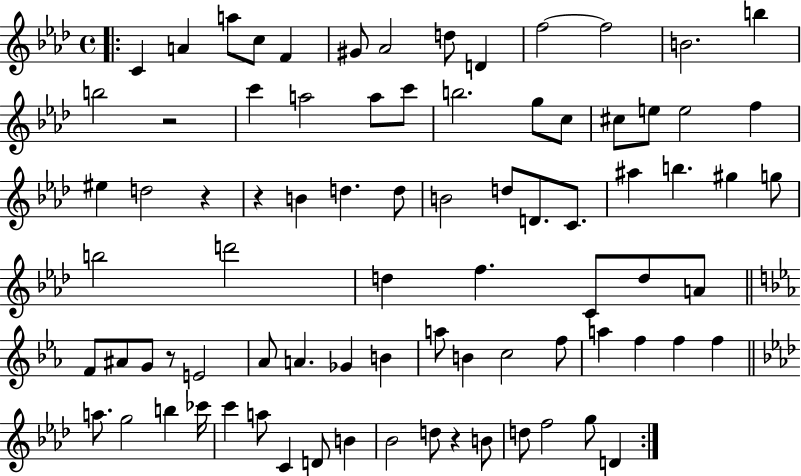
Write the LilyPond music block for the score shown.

{
  \clef treble
  \time 4/4
  \defaultTimeSignature
  \key aes \major
  \repeat volta 2 { \bar ".|:" c'4 a'4 a''8 c''8 f'4 | gis'8 aes'2 d''8 d'4 | f''2~ f''2 | b'2. b''4 | \break b''2 r2 | c'''4 a''2 a''8 c'''8 | b''2. g''8 c''8 | cis''8 e''8 e''2 f''4 | \break eis''4 d''2 r4 | r4 b'4 d''4. d''8 | b'2 d''8 d'8. c'8. | ais''4 b''4. gis''4 g''8 | \break b''2 d'''2 | d''4 f''4. c'8 d''8 a'8 | \bar "||" \break \key c \minor f'8 ais'8 g'8 r8 e'2 | aes'8 a'4. ges'4 b'4 | a''8 b'4 c''2 f''8 | a''4 f''4 f''4 f''4 | \break \bar "||" \break \key aes \major a''8. g''2 b''4 ces'''16 | c'''4 a''8 c'4 d'8 b'4 | bes'2 d''8 r4 b'8 | d''8 f''2 g''8 d'4 | \break }
}